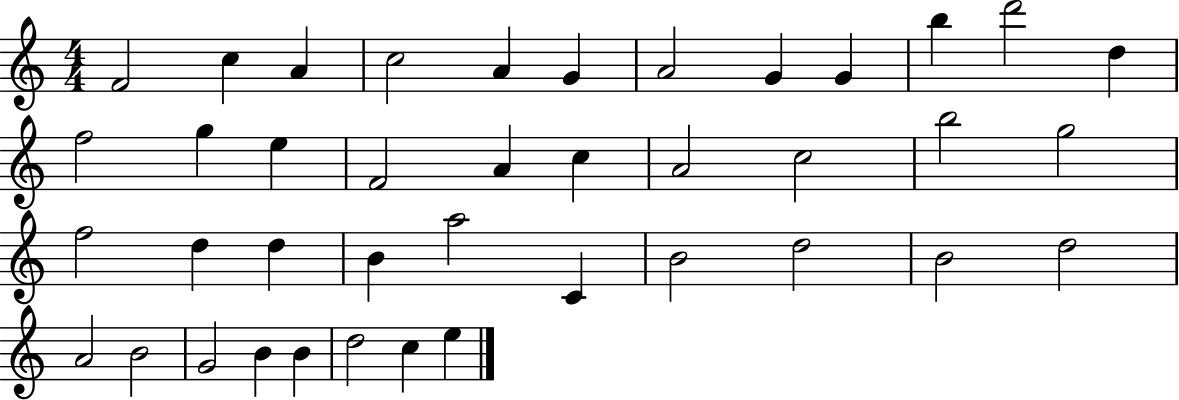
X:1
T:
M:4/4
L:1/8
K:C
F4 c2 A2 | c4 A2 G2 | A4 G2 G2 | b2 d'4 d2 |
f4 g2 e2 | F4 A2 c2 | A4 c4 | b4 g4 |
f4 d2 d2 | B2 a4 C2 | B4 d4 | B4 d4 |
A4 B4 | G4 B2 B2 | d4 c2 e2 |]